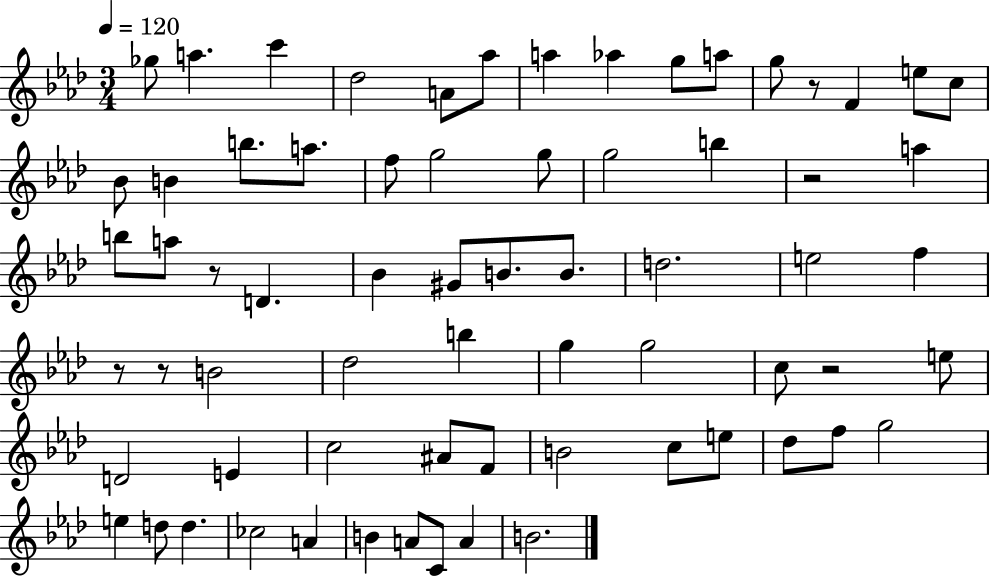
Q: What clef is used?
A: treble